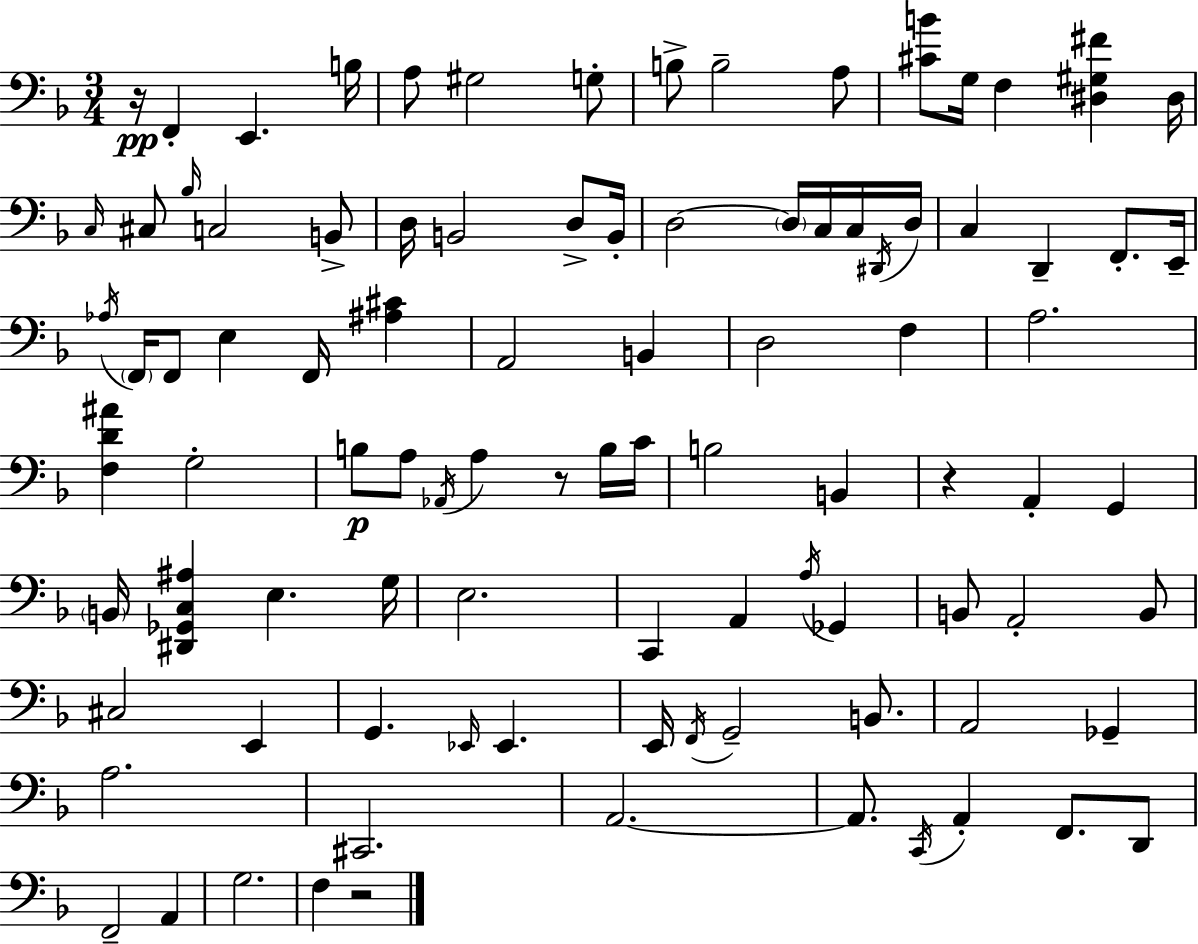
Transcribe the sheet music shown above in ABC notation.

X:1
T:
M:3/4
L:1/8
K:F clef=bass
!pp!z/2 .F,,2 E,,3 =B,/2 | A, ^G,4 .=G, | !accent!=B, !tenuto!=B,4 A, | [^C=B] G,/2 F,2 [^D,^G,^F]2 ^D,/2 |
{C,/2} ^C, {B,/2} =C,4 !accent!=B,, | D,/2 =B,,4 !accent!D, .=B,,/2 | D,4- D,/2 C,/2 C,/2 {/^D,,/2} =D,/2 | C,2 !tenuto!D,,2 .F,,3/2 !tenuto!E,,/2 |
{/_A,/2} F,,/2 F,, E,2 F,,/2 [^A,^C]2 | A,,4 =B,,2 | D,4 F,2 | A,6 |
[F,D^A]2 .G,4 | !p!=B, A, {/_A,,/2} =A,2 z =B,/2 C/2 | =B,4 =B,,2 | z2 .A,,2 G,,2 |
=B,,/2 [^D,,_G,,C,^A,]2 E,3 =G,/2 | E,6 | C,,2 A,,2 {/A,/2} _G,,2 | =B,, .A,,4 =B,, |
^C,4 E,,2 | G,,3 {_E,,/2} _E,,3 | E,,/2 {/F,,/2} !tenuto!G,,4 =B,,3/2 | A,,4 !tenuto!_G,,2 |
A,6 | ^C,,6 | A,,6- | A,,3/2 {/C,,/2} .A,,2 F,,3/2 D,, |
!tenuto!F,,4 A,,2 | G,6 | F,2 z4 |]